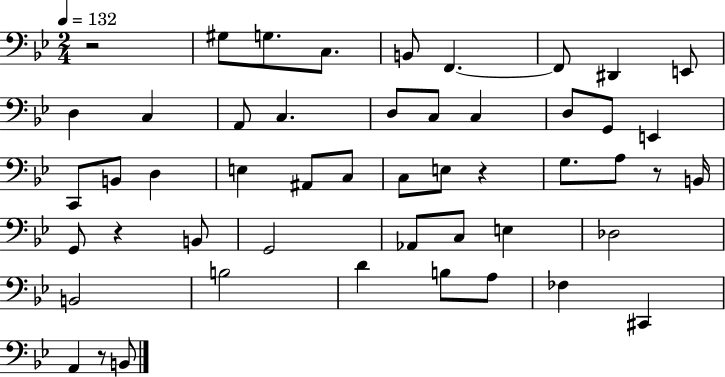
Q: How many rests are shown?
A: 5